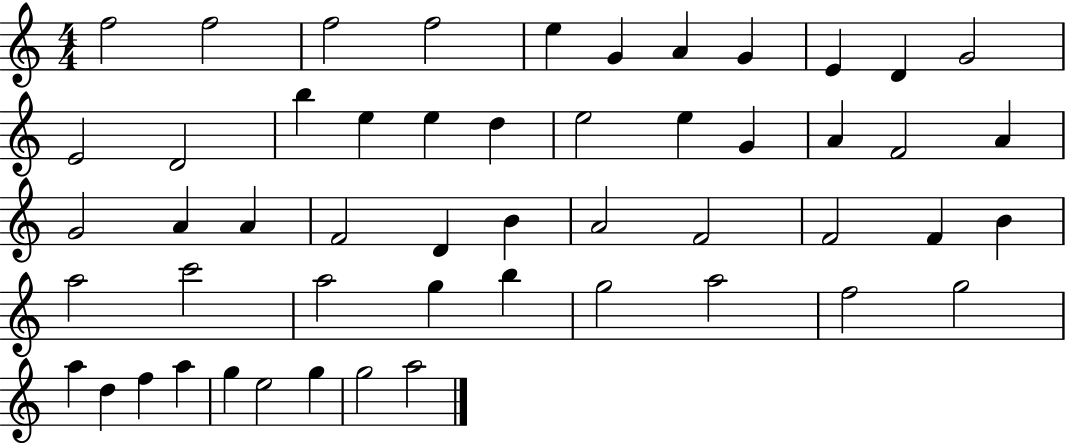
F5/h F5/h F5/h F5/h E5/q G4/q A4/q G4/q E4/q D4/q G4/h E4/h D4/h B5/q E5/q E5/q D5/q E5/h E5/q G4/q A4/q F4/h A4/q G4/h A4/q A4/q F4/h D4/q B4/q A4/h F4/h F4/h F4/q B4/q A5/h C6/h A5/h G5/q B5/q G5/h A5/h F5/h G5/h A5/q D5/q F5/q A5/q G5/q E5/h G5/q G5/h A5/h